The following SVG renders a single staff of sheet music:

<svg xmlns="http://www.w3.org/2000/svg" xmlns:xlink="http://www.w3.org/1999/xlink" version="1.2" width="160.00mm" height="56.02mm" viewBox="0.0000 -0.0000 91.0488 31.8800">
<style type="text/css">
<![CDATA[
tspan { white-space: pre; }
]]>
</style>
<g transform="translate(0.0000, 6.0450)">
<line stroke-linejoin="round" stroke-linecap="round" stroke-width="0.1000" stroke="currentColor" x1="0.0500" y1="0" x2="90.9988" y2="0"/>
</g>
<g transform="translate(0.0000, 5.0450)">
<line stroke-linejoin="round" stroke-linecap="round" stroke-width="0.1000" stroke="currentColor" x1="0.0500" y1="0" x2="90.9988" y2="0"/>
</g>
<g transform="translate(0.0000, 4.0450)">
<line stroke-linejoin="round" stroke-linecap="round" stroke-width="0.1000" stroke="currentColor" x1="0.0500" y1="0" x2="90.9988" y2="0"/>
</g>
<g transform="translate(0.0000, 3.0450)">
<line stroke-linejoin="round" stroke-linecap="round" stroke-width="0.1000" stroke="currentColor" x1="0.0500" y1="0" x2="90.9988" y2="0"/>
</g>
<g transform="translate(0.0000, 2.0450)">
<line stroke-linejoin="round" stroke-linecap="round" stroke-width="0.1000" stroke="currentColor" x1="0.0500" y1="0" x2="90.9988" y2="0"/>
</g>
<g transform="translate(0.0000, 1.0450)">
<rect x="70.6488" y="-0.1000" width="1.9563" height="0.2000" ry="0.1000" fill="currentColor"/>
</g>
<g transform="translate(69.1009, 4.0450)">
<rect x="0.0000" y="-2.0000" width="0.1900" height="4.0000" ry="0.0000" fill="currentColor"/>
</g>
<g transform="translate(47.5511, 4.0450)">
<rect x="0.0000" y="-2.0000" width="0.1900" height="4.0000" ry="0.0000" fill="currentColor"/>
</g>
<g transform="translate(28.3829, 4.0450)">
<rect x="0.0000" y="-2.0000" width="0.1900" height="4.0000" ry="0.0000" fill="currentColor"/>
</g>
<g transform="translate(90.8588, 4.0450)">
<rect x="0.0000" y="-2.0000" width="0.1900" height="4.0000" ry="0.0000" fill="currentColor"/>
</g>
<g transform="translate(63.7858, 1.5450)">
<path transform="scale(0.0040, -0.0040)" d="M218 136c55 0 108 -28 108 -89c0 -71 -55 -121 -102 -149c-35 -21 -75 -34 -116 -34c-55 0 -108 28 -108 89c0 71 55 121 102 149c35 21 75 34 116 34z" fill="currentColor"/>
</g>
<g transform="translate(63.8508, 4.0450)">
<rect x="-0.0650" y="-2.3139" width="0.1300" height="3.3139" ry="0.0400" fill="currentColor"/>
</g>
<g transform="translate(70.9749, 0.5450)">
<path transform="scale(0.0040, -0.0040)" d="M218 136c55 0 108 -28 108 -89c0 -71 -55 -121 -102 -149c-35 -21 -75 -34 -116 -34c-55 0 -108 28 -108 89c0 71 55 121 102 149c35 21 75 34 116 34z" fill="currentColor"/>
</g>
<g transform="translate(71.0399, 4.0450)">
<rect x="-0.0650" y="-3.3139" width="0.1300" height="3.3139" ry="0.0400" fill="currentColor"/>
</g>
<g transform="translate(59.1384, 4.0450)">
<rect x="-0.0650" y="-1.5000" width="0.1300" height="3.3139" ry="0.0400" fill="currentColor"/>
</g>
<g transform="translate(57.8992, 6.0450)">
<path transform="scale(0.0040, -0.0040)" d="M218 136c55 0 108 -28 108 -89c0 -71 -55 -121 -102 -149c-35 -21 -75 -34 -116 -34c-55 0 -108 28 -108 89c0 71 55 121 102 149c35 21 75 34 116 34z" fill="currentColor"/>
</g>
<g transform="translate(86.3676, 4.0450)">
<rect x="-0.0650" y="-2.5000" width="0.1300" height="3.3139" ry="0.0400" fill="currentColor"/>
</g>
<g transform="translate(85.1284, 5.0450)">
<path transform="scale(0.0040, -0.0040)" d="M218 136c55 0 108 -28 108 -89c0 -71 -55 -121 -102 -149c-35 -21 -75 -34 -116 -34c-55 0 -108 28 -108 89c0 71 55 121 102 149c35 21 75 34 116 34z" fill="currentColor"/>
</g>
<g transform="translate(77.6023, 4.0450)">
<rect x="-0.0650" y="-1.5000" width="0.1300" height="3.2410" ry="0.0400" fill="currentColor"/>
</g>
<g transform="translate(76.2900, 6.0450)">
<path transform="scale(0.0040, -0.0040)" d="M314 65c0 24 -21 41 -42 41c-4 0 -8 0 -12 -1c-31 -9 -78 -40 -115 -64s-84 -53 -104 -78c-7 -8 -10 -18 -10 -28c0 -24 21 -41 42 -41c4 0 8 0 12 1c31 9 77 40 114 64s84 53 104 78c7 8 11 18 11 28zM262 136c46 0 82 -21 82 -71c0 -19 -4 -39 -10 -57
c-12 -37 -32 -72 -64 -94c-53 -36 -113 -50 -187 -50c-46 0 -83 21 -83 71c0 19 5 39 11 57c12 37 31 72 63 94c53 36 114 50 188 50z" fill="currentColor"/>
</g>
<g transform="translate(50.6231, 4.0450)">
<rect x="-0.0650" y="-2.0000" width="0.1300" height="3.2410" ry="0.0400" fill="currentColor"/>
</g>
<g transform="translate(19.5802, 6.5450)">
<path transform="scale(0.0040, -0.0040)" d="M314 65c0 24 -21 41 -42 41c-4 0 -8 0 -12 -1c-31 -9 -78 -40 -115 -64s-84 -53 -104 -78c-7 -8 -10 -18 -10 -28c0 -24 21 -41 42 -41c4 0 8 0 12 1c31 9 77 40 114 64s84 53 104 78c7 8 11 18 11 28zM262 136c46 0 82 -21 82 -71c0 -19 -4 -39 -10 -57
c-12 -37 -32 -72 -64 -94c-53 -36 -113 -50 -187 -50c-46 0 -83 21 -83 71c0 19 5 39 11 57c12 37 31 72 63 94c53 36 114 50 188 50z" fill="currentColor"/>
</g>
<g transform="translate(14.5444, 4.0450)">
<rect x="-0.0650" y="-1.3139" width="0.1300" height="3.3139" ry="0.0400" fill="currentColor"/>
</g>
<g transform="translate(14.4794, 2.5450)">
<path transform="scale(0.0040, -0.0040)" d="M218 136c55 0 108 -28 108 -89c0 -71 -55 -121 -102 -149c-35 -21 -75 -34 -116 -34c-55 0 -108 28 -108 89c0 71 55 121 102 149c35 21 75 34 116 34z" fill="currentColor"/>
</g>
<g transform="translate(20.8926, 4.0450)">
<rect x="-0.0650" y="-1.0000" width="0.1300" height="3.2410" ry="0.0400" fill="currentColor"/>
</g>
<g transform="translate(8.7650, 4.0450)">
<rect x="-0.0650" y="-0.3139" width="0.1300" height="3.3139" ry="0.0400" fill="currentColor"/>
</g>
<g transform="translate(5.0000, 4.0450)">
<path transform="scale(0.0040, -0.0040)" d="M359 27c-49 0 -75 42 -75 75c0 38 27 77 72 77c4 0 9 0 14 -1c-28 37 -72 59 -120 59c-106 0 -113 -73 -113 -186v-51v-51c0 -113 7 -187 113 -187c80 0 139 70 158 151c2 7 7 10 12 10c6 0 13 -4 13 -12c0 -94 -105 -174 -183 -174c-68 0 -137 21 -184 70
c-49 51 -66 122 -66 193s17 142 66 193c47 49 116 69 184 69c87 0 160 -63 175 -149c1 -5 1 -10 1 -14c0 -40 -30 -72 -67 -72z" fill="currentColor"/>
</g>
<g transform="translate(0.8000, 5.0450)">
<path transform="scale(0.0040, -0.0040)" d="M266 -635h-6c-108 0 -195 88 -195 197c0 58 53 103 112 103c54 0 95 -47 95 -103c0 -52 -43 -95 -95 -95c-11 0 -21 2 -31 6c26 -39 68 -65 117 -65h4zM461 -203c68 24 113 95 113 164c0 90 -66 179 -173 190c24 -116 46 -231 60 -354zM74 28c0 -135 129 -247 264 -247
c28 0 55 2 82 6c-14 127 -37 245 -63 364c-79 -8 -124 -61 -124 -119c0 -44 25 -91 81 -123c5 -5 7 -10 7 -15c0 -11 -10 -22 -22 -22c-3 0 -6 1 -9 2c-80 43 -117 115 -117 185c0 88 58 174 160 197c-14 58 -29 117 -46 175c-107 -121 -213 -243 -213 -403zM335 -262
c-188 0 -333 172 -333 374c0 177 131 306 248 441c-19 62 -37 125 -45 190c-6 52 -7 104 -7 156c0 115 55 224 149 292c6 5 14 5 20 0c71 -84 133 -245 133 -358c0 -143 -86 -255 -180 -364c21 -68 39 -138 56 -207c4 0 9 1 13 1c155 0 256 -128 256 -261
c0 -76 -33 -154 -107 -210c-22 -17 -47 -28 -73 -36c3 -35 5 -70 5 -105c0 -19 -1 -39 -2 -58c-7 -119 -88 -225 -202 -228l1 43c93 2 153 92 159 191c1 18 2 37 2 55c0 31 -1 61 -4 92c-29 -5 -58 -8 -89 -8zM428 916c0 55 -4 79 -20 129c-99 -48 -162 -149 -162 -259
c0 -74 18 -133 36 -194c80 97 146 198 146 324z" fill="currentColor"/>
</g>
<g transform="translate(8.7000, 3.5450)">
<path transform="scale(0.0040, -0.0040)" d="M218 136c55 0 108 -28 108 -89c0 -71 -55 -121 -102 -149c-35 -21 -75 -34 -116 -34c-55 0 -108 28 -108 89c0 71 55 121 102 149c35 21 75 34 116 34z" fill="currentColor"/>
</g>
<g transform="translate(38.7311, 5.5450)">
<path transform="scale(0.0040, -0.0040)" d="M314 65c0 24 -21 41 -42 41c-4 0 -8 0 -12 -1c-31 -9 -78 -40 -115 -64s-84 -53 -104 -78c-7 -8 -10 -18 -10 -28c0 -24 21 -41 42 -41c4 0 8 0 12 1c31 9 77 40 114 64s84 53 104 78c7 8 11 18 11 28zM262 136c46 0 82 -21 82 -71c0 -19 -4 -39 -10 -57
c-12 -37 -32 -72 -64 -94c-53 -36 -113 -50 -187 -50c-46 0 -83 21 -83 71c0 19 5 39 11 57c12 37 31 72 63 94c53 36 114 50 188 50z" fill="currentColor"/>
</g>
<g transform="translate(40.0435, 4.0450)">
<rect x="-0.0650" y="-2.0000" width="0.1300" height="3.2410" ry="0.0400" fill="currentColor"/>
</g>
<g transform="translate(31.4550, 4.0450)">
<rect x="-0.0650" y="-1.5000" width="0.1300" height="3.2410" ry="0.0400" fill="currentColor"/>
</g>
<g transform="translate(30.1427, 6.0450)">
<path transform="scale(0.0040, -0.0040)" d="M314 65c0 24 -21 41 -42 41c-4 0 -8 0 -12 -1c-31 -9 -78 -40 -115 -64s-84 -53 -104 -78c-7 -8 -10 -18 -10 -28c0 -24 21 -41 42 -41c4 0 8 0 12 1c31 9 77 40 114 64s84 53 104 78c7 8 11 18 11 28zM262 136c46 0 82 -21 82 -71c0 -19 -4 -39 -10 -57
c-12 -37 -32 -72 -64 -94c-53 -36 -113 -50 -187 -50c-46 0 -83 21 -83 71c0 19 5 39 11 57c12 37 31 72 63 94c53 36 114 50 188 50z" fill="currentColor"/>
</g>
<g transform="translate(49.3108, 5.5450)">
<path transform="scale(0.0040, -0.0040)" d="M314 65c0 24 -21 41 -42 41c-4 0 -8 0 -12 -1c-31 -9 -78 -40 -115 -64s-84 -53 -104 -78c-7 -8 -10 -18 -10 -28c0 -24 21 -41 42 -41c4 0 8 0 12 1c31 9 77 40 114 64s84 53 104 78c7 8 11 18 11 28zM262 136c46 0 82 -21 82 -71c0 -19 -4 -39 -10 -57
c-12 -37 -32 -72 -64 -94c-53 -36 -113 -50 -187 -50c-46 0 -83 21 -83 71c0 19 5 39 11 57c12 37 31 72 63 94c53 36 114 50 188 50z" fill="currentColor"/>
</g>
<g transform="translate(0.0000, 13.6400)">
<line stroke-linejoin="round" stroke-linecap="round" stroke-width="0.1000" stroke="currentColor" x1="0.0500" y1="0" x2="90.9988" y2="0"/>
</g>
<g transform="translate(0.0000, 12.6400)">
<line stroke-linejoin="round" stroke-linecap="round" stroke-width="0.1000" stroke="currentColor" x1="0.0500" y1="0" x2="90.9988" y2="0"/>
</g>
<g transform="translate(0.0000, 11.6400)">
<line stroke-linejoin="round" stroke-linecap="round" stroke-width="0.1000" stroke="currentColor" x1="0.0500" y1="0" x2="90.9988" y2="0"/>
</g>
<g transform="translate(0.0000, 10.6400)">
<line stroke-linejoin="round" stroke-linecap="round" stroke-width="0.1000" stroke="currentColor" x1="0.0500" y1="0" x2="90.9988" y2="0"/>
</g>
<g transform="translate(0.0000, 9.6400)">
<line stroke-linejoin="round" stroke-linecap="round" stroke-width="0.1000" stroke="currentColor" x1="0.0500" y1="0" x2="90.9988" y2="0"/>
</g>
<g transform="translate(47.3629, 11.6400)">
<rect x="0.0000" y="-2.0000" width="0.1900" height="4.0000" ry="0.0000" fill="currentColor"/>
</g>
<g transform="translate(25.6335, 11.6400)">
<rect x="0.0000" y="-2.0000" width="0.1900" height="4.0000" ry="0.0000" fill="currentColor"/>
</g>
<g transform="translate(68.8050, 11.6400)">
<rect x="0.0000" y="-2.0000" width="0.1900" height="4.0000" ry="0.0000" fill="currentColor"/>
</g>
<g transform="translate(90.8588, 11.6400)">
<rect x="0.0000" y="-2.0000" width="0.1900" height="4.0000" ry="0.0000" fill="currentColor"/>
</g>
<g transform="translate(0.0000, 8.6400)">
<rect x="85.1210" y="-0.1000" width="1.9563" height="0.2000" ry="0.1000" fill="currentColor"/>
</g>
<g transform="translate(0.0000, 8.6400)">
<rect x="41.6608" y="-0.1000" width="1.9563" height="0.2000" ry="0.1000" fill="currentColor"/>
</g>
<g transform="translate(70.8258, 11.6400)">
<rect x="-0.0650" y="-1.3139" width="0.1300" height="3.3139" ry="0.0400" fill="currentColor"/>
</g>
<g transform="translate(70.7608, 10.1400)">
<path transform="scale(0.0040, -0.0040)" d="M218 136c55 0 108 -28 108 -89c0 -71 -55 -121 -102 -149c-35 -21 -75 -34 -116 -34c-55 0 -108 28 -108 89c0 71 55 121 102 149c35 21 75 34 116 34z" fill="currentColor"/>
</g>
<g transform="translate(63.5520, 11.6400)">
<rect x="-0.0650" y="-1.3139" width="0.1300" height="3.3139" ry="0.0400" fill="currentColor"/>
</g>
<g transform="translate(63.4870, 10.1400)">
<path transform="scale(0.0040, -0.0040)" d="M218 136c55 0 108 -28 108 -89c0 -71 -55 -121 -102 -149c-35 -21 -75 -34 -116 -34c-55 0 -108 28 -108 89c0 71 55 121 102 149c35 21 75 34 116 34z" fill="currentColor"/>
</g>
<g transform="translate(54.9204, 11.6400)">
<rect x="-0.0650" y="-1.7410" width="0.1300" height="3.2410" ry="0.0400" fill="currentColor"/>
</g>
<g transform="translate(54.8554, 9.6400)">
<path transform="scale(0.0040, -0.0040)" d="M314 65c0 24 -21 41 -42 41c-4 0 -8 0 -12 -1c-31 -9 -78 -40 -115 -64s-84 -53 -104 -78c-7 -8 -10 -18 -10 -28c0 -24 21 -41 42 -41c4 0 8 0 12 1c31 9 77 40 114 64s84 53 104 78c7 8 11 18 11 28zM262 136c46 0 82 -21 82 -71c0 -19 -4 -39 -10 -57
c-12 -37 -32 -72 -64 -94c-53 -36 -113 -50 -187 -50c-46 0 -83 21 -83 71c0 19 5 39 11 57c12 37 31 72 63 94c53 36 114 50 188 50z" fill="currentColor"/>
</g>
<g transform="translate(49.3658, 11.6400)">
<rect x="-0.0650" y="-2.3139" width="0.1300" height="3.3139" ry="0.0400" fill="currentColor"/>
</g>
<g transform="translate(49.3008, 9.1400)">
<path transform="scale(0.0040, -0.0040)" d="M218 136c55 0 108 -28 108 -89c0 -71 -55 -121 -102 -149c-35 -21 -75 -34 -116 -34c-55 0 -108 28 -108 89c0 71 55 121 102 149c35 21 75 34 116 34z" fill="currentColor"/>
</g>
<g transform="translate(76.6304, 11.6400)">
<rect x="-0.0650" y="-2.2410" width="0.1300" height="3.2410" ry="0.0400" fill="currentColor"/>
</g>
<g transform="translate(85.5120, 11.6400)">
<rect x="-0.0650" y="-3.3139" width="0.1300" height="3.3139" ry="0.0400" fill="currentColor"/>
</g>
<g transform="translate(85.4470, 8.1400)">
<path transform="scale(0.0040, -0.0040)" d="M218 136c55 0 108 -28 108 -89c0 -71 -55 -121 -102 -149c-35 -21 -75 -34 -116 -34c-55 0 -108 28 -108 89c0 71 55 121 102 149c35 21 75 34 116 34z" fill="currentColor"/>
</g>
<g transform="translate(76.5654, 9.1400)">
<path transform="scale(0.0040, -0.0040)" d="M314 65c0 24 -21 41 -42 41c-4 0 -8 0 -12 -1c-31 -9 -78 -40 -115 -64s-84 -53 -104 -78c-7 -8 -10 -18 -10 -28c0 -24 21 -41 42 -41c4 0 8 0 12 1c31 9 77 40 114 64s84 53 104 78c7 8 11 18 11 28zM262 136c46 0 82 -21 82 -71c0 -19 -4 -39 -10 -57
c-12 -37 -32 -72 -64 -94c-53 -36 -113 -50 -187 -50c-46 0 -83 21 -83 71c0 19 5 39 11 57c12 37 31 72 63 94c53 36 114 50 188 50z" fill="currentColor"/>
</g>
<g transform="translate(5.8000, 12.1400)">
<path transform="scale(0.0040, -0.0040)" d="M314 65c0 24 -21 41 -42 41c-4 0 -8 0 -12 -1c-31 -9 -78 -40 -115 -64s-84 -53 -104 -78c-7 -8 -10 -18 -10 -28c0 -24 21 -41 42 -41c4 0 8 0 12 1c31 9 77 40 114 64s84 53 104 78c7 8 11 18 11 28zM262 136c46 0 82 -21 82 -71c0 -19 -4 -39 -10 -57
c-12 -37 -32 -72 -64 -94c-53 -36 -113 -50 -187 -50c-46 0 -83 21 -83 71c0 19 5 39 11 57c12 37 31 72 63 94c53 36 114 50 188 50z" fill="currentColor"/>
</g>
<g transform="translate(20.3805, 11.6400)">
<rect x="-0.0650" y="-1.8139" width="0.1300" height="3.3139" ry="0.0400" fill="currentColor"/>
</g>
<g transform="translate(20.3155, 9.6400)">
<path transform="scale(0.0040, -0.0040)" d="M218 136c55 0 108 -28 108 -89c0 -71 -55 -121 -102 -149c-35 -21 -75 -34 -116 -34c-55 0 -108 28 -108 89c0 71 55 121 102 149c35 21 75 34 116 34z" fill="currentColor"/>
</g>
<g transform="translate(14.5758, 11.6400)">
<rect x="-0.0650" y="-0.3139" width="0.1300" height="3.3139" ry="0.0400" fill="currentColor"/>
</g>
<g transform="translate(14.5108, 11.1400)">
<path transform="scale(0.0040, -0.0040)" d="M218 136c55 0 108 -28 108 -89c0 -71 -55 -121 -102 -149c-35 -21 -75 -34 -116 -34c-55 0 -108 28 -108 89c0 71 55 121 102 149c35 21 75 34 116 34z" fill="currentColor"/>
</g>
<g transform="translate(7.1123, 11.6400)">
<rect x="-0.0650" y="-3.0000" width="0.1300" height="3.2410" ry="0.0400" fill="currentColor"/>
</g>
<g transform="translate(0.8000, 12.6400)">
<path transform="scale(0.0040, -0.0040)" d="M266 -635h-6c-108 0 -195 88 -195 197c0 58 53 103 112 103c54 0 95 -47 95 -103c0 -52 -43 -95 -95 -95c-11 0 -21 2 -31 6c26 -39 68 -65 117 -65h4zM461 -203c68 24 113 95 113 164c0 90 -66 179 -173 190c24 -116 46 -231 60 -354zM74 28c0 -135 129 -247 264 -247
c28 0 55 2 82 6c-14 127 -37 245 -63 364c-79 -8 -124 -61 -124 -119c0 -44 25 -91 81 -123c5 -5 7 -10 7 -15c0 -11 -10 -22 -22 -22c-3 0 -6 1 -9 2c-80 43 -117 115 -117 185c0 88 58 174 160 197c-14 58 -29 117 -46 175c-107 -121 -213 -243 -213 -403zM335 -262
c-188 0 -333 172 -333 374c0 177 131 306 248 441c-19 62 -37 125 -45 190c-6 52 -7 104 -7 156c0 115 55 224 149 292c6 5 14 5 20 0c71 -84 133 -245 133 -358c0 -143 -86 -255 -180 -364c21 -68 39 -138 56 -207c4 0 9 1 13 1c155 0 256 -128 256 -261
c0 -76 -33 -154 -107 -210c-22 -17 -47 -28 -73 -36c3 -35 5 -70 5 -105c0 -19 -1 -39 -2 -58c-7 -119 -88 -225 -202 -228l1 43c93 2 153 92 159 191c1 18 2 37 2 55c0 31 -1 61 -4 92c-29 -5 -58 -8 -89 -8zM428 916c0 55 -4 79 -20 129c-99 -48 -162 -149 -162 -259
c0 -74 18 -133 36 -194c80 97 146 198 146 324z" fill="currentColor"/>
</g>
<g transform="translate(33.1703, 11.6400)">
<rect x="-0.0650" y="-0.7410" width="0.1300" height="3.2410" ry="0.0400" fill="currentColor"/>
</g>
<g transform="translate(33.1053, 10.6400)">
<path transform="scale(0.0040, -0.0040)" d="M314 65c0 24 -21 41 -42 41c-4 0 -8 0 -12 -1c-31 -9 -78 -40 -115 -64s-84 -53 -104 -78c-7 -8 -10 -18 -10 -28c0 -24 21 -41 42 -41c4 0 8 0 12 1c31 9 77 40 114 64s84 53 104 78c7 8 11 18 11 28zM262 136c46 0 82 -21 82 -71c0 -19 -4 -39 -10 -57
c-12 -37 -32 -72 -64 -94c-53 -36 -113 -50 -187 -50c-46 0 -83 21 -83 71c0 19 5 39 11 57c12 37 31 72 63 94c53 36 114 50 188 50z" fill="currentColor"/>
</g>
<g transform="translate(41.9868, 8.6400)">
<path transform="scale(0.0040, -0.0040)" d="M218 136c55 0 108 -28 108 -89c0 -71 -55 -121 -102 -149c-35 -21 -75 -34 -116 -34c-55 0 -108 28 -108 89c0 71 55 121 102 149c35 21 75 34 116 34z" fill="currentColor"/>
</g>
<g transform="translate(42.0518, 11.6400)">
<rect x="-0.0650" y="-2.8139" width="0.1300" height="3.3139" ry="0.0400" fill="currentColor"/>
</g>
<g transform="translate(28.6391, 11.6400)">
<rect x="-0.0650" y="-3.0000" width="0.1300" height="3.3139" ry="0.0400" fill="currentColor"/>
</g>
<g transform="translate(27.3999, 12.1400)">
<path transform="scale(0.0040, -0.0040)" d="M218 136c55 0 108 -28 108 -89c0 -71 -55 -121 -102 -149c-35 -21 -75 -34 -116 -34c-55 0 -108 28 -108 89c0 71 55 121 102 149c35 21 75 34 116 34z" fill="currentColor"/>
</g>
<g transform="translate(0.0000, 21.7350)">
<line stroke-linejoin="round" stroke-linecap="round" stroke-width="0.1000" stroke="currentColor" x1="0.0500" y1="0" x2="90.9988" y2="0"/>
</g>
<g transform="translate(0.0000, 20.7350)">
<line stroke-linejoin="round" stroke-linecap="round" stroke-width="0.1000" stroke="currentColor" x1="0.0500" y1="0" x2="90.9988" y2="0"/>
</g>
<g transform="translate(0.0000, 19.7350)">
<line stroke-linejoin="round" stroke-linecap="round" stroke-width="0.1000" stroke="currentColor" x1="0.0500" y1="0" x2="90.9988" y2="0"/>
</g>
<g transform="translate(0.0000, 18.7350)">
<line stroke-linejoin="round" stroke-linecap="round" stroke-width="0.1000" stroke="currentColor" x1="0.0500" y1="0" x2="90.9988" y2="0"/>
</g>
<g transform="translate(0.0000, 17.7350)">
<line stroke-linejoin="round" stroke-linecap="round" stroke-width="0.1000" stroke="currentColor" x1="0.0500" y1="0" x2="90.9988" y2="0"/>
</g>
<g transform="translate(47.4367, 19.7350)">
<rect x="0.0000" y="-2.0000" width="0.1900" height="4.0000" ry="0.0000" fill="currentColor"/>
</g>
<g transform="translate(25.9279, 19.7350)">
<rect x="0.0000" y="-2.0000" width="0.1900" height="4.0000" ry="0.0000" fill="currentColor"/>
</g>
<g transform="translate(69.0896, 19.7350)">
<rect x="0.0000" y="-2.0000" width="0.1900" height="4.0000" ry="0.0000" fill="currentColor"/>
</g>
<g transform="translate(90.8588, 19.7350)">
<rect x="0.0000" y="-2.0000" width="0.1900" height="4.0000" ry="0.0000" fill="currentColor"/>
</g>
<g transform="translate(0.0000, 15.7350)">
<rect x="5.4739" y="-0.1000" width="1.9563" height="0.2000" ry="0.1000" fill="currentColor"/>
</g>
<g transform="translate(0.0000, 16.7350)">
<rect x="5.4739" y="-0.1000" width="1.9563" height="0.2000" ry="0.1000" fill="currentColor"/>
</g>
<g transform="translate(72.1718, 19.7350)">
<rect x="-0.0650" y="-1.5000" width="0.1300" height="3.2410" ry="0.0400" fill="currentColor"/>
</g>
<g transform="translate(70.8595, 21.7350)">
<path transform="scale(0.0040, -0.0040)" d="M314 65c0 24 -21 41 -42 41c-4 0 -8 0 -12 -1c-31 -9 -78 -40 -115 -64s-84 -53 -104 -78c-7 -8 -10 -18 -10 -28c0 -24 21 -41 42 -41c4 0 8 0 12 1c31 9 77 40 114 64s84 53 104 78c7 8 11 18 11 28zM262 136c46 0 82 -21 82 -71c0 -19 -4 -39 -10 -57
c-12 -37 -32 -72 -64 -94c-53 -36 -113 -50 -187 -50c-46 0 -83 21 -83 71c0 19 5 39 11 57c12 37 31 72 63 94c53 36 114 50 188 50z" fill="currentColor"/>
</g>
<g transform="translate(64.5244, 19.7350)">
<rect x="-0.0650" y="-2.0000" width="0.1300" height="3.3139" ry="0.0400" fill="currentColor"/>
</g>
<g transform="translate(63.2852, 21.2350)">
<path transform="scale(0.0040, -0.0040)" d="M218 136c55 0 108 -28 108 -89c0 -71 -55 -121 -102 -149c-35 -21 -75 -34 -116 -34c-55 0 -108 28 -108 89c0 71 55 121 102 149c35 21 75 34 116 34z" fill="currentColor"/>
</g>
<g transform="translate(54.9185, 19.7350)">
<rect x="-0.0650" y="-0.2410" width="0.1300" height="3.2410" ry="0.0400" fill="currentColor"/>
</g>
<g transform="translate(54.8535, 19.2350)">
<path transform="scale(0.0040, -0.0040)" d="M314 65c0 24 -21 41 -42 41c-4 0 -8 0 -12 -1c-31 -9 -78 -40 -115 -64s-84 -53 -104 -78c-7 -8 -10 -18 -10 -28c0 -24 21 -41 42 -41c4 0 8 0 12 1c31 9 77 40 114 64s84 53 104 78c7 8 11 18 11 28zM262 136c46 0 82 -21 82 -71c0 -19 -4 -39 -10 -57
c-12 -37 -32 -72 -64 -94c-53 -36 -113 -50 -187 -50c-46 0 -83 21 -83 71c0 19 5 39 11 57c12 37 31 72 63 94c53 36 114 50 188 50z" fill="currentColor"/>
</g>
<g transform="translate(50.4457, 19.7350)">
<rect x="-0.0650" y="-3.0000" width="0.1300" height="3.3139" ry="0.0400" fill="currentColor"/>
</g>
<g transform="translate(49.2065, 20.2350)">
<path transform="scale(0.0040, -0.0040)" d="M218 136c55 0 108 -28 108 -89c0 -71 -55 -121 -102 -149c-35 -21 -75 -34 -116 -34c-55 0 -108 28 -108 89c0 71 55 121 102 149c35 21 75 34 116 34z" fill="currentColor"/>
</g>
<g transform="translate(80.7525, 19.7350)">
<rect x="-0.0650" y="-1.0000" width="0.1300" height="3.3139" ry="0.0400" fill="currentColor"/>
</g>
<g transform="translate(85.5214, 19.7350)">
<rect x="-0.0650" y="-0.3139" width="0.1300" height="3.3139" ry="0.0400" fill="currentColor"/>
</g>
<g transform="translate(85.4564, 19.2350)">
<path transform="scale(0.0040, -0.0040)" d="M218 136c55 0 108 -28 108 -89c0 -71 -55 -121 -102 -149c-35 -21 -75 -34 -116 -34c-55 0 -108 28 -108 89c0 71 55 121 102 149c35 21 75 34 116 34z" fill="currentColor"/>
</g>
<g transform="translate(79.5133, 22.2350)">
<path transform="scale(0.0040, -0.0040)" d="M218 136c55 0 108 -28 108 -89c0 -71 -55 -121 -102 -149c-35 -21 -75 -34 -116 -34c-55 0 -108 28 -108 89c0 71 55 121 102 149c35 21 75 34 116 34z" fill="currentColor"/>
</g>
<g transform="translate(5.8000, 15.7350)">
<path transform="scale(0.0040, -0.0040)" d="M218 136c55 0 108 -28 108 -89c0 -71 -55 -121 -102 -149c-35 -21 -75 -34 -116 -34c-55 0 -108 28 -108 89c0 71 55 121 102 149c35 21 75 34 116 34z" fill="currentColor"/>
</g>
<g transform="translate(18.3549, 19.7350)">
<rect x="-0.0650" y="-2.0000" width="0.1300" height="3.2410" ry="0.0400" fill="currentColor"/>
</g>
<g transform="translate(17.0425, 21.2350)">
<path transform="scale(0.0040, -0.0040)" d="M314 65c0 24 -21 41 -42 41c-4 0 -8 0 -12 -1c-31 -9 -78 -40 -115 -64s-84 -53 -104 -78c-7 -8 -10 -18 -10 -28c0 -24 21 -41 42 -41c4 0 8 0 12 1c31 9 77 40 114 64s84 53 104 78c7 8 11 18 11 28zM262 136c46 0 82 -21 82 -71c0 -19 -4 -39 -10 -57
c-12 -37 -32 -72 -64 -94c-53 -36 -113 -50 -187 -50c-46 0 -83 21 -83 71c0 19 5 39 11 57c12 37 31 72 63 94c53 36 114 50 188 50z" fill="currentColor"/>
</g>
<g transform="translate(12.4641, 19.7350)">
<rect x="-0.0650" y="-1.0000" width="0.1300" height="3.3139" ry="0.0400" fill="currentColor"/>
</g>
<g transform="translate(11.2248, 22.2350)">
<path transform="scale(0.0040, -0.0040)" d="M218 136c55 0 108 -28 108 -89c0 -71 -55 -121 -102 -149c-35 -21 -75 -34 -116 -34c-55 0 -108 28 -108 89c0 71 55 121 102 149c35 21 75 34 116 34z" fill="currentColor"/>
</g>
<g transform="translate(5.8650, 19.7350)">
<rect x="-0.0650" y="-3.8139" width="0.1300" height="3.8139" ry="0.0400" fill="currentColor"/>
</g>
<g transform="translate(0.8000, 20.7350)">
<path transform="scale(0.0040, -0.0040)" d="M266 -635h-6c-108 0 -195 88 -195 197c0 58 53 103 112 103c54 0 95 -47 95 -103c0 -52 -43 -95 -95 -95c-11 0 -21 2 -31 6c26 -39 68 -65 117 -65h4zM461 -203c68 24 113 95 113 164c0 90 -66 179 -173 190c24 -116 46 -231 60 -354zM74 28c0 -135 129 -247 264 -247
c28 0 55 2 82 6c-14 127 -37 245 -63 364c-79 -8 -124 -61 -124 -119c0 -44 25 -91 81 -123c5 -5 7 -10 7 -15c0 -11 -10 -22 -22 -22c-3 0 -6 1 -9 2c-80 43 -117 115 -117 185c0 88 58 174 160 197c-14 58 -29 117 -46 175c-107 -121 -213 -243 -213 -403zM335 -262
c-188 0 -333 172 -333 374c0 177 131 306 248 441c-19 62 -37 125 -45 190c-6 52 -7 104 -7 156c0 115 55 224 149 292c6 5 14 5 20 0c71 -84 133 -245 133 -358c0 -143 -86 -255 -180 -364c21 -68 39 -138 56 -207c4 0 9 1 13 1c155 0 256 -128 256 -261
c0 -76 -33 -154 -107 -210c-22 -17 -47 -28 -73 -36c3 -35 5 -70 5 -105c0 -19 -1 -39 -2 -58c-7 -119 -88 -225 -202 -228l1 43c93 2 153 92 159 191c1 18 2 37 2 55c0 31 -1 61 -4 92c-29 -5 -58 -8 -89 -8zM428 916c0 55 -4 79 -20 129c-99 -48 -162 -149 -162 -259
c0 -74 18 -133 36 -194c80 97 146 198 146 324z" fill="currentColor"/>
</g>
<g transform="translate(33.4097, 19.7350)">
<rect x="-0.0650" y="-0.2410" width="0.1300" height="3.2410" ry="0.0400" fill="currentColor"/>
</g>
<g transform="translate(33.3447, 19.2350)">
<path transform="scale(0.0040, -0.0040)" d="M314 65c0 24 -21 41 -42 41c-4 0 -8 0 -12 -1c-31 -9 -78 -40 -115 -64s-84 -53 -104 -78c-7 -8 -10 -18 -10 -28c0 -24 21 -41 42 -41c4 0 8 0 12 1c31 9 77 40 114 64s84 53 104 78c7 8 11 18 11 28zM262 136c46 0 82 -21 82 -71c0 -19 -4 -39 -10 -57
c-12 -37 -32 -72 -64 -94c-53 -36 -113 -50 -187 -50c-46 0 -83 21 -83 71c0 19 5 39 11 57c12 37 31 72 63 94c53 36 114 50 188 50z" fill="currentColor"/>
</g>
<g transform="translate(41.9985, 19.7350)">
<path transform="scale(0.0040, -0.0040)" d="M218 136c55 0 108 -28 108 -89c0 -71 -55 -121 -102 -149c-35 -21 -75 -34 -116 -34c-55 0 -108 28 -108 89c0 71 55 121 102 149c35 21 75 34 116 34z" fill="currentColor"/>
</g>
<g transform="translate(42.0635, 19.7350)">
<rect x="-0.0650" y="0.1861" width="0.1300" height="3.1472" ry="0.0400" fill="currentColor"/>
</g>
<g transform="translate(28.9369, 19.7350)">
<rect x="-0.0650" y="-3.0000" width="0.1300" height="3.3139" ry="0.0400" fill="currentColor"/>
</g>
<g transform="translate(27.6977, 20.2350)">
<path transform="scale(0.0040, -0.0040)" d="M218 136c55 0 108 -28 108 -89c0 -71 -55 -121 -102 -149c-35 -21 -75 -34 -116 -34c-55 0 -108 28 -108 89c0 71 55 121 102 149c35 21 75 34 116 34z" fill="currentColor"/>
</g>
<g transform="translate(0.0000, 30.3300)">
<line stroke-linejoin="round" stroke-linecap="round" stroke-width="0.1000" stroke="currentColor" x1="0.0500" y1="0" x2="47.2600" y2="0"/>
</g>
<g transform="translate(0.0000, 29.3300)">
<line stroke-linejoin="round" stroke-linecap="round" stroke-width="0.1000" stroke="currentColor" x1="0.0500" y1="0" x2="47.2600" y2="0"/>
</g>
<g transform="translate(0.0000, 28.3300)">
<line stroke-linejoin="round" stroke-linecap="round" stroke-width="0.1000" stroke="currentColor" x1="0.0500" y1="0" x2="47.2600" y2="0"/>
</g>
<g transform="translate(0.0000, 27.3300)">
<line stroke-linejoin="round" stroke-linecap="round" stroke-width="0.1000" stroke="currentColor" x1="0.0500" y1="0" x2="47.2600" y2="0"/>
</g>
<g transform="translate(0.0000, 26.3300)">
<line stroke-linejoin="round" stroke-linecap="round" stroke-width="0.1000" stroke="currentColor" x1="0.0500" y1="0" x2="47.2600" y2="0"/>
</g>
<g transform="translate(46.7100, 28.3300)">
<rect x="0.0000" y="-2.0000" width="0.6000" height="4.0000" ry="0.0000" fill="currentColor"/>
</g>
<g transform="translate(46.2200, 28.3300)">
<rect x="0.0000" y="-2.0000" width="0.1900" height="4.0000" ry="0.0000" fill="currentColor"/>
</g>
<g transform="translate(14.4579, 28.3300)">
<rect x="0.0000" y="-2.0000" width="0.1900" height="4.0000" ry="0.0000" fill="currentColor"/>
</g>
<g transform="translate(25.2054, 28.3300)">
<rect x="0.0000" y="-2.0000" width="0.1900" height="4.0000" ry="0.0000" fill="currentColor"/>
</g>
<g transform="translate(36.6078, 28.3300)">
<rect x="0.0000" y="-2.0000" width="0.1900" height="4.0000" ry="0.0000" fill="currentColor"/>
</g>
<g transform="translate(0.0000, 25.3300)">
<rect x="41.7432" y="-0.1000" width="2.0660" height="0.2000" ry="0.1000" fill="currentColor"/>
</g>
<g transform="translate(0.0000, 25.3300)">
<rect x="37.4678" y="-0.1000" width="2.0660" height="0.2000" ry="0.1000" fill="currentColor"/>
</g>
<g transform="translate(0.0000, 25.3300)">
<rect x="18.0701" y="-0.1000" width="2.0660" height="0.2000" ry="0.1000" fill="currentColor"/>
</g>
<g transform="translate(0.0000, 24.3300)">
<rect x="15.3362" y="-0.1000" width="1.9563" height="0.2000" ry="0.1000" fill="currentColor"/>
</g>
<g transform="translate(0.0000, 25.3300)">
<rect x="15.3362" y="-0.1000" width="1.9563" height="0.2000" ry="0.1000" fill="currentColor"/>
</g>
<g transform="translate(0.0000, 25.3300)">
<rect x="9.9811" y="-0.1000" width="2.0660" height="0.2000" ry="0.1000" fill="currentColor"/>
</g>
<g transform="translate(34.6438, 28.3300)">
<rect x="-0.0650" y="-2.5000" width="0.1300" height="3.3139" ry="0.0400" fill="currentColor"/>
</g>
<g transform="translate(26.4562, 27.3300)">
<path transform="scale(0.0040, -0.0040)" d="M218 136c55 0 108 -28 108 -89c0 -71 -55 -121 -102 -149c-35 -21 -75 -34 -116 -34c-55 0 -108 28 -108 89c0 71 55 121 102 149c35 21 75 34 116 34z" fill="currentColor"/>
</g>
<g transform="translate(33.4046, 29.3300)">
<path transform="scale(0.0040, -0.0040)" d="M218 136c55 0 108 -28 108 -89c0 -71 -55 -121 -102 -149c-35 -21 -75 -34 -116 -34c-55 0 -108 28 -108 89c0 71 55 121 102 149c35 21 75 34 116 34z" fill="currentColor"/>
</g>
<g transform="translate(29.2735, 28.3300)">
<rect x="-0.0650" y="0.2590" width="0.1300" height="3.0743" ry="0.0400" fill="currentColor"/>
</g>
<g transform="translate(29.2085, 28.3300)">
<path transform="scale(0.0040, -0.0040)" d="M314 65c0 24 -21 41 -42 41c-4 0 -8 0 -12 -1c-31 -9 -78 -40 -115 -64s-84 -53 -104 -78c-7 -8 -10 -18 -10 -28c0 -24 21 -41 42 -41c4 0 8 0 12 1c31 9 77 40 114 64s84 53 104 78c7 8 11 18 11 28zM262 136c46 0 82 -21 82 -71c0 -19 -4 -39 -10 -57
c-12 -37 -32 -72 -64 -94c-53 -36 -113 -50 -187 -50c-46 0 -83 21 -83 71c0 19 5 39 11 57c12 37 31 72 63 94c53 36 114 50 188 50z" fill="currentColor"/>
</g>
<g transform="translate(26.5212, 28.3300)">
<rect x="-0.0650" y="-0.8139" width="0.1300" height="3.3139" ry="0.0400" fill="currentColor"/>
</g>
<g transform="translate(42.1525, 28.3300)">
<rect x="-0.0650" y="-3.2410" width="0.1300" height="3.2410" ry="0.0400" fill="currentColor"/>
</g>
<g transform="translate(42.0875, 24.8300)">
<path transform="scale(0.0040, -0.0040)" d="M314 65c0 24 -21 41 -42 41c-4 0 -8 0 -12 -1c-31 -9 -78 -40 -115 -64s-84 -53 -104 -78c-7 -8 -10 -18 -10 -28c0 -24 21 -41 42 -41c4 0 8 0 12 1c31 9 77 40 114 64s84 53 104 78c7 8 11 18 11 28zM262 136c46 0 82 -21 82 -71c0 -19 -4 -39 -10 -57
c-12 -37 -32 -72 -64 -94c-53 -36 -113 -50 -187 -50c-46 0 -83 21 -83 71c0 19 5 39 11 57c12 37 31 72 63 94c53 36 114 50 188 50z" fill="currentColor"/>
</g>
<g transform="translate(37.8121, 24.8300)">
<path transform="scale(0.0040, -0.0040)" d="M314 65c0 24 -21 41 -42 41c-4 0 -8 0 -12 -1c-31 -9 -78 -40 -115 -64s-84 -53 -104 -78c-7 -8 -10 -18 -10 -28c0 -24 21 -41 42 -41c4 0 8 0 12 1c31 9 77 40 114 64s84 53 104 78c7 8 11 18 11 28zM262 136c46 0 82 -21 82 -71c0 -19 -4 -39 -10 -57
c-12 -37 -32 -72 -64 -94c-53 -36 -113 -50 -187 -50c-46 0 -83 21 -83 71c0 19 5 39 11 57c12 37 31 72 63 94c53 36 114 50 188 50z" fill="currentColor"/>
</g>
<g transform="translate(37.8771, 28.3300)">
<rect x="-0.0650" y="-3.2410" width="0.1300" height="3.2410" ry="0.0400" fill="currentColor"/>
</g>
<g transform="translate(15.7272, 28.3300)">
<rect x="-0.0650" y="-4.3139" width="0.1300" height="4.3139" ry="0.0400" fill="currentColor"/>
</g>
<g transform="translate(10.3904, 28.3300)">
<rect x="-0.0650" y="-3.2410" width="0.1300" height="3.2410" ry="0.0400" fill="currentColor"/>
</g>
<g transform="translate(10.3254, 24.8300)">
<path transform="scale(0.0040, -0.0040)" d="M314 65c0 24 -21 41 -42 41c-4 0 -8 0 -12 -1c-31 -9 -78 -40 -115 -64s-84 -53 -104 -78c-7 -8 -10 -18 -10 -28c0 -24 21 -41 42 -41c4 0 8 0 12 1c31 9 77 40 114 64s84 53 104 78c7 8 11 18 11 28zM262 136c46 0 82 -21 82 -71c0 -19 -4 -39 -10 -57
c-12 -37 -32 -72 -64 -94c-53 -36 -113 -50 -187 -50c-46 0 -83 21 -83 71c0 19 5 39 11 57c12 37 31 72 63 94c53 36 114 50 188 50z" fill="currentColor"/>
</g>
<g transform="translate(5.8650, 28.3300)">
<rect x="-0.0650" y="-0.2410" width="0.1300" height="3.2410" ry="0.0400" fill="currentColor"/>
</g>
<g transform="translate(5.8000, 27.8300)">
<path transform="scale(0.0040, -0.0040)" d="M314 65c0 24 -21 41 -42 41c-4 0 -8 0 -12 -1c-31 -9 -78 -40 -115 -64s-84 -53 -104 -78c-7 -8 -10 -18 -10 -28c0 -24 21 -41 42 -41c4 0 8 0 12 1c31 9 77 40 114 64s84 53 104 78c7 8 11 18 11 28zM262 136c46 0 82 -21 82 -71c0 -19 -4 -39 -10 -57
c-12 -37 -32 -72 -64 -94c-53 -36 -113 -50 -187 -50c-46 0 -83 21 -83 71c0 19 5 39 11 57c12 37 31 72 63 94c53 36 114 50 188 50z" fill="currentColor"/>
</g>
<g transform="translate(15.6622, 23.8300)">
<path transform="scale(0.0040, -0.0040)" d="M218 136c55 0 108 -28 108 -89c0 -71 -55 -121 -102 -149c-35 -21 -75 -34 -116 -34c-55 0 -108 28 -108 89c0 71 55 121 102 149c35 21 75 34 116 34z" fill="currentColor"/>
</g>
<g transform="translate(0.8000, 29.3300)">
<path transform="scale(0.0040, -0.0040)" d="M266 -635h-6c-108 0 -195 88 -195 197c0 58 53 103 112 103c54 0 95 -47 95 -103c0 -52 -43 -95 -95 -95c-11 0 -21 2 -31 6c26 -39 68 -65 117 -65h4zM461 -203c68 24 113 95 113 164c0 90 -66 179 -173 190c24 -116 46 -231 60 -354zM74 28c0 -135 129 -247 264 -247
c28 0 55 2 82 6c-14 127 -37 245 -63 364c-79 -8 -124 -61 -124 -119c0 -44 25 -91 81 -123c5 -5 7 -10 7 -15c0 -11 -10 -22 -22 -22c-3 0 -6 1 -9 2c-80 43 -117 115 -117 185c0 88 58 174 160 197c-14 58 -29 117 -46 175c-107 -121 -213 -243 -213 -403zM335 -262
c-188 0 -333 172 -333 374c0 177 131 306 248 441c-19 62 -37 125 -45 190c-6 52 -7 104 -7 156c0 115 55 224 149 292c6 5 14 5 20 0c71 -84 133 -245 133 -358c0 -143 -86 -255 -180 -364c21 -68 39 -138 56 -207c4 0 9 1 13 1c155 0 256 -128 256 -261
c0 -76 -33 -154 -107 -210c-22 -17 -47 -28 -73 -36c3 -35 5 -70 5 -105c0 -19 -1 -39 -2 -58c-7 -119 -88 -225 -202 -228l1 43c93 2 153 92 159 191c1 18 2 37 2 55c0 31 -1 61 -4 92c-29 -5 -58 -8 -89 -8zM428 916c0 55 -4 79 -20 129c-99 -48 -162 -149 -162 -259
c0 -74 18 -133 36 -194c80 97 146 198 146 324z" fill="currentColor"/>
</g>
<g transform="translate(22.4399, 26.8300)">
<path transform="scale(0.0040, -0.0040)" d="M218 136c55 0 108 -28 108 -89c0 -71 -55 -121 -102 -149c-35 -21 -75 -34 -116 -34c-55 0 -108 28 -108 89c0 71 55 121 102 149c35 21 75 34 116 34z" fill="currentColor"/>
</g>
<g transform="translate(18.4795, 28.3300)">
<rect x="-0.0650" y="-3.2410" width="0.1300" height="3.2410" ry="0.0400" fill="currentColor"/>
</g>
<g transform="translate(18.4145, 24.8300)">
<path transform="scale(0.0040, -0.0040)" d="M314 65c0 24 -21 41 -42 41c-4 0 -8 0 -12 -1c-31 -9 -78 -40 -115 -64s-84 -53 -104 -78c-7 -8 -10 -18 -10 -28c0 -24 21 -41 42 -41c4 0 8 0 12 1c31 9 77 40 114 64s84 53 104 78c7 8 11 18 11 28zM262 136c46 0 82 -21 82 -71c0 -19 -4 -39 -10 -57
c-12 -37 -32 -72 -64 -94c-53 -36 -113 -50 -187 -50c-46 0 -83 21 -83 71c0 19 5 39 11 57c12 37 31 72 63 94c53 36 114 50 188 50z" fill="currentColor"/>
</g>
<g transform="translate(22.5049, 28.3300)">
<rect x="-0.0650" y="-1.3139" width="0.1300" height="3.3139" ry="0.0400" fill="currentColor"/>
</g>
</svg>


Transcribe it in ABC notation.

X:1
T:
M:C
L:1/8
K:C
c2 e2 D4 | E4 F4 | F4 E2 g2 | b2 E4 G2 |
A4 c2 f2 | A2 d4 a2 | g2 f4 e2 | e2 g4 b2 |
c'2 D2 F4 | A2 c4 B2 | A2 c4 F2 | E4 D2 c2 |
c4 b4 | d'2 b4 e2 | d2 B4 G2 | b4 b4 |]